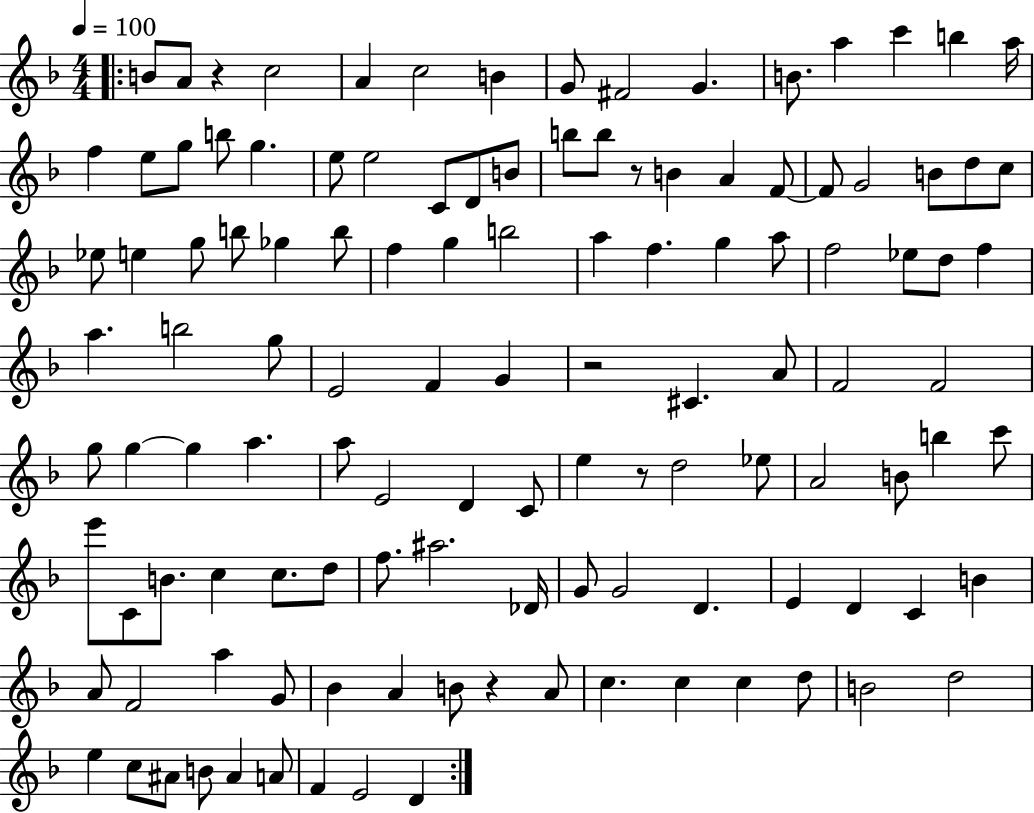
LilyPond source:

{
  \clef treble
  \numericTimeSignature
  \time 4/4
  \key f \major
  \tempo 4 = 100
  \repeat volta 2 { \bar ".|:" b'8 a'8 r4 c''2 | a'4 c''2 b'4 | g'8 fis'2 g'4. | b'8. a''4 c'''4 b''4 a''16 | \break f''4 e''8 g''8 b''8 g''4. | e''8 e''2 c'8 d'8 b'8 | b''8 b''8 r8 b'4 a'4 f'8~ | f'8 g'2 b'8 d''8 c''8 | \break ees''8 e''4 g''8 b''8 ges''4 b''8 | f''4 g''4 b''2 | a''4 f''4. g''4 a''8 | f''2 ees''8 d''8 f''4 | \break a''4. b''2 g''8 | e'2 f'4 g'4 | r2 cis'4. a'8 | f'2 f'2 | \break g''8 g''4~ g''4 a''4. | a''8 e'2 d'4 c'8 | e''4 r8 d''2 ees''8 | a'2 b'8 b''4 c'''8 | \break e'''8 c'8 b'8. c''4 c''8. d''8 | f''8. ais''2. des'16 | g'8 g'2 d'4. | e'4 d'4 c'4 b'4 | \break a'8 f'2 a''4 g'8 | bes'4 a'4 b'8 r4 a'8 | c''4. c''4 c''4 d''8 | b'2 d''2 | \break e''4 c''8 ais'8 b'8 ais'4 a'8 | f'4 e'2 d'4 | }
}